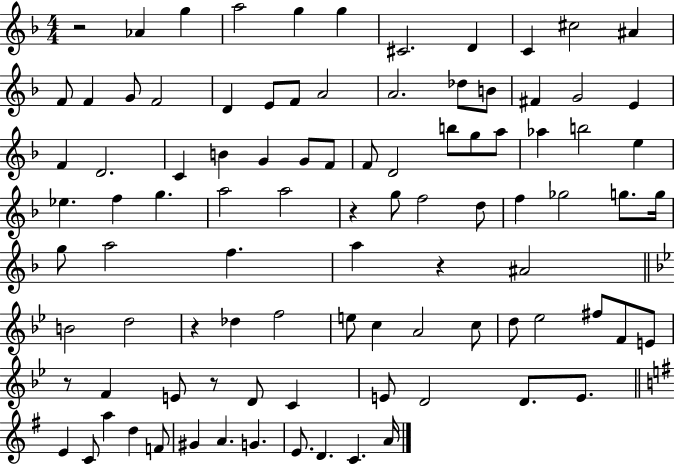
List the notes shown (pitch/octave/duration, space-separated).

R/h Ab4/q G5/q A5/h G5/q G5/q C#4/h. D4/q C4/q C#5/h A#4/q F4/e F4/q G4/e F4/h D4/q E4/e F4/e A4/h A4/h. Db5/e B4/e F#4/q G4/h E4/q F4/q D4/h. C4/q B4/q G4/q G4/e F4/e F4/e D4/h B5/e G5/e A5/e Ab5/q B5/h E5/q Eb5/q. F5/q G5/q. A5/h A5/h R/q G5/e F5/h D5/e F5/q Gb5/h G5/e. G5/s G5/e A5/h F5/q. A5/q R/q A#4/h B4/h D5/h R/q Db5/q F5/h E5/e C5/q A4/h C5/e D5/e Eb5/h F#5/e F4/e E4/e R/e F4/q E4/e R/e D4/e C4/q E4/e D4/h D4/e. E4/e. E4/q C4/e A5/q D5/q F4/e G#4/q A4/q. G4/q. E4/e. D4/q. C4/q. A4/s